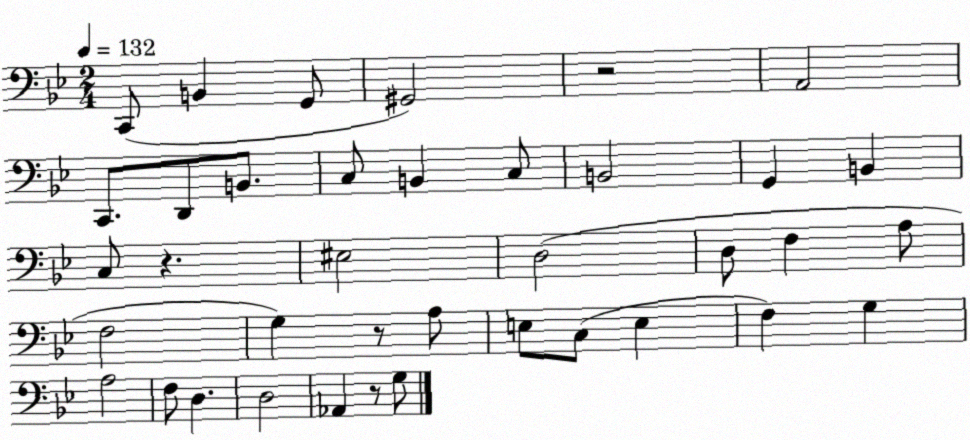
X:1
T:
M:2/4
L:1/8
Q:1/4=132
K:Bb clef=bass
(C,, =B,,2 G,, | ^G,,4) | z4 | A,,4 |
C,,3/2 D,, =B,,3/2 | C, =B,,2 C, | =B,,4 | G,,2 =B,,2 |
C, z3 | ^E,4 | (D,4 | D, F,2 A, |
F,4 | G,2) z A, | =E, (C, =E,2 | F,2) G,2 |
A,4 | F, D,3 | D,4 | _A,,2 z G, |]